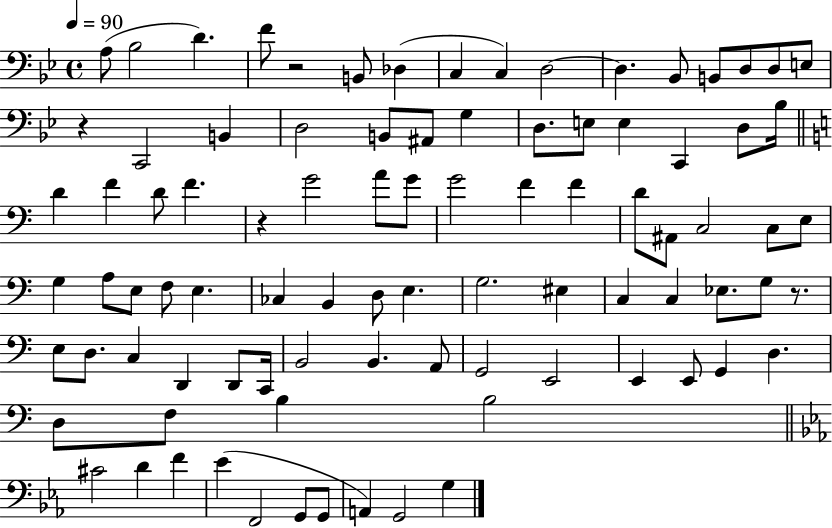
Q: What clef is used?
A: bass